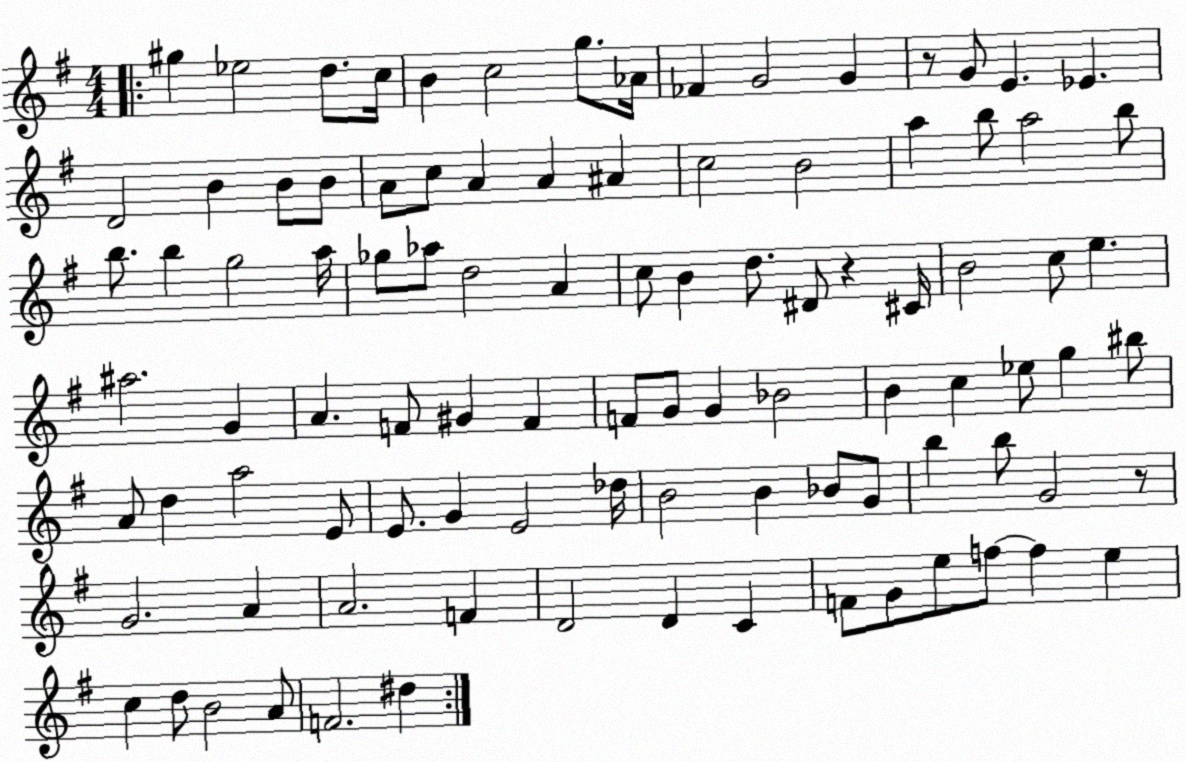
X:1
T:
M:4/4
L:1/8
K:G
|: ^g2 _e4 d3/2 c/2 | B2 c4 g3/2 _A/2 | _F2 G4 G2 | z G E3 _E3 |
D4 B2 B B | A c A2 A2 ^A2 | c4 B4 | a2 b a4 b |
b3/2 b2 g4 a/2 | _g _a d4 =A2 | c B2 d3/2 ^D z2 ^C/2 | B4 c e3 |
^a6 G2 | A3 =F ^G2 =F2 | =F G G2 _B4 | B2 c2 _e g2 ^b |
A d2 a4 E | E3/2 G2 E4 _d/2 | B4 B2 _B G | b2 b G4 z |
G6 A2 | A6 =F2 | D4 D2 C2 | =F G e =f- =f2 e2 |
c2 d B4 A | =F6 ^d2 :|